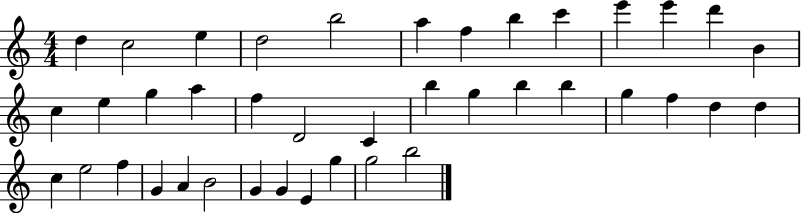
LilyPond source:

{
  \clef treble
  \numericTimeSignature
  \time 4/4
  \key c \major
  d''4 c''2 e''4 | d''2 b''2 | a''4 f''4 b''4 c'''4 | e'''4 e'''4 d'''4 b'4 | \break c''4 e''4 g''4 a''4 | f''4 d'2 c'4 | b''4 g''4 b''4 b''4 | g''4 f''4 d''4 d''4 | \break c''4 e''2 f''4 | g'4 a'4 b'2 | g'4 g'4 e'4 g''4 | g''2 b''2 | \break \bar "|."
}